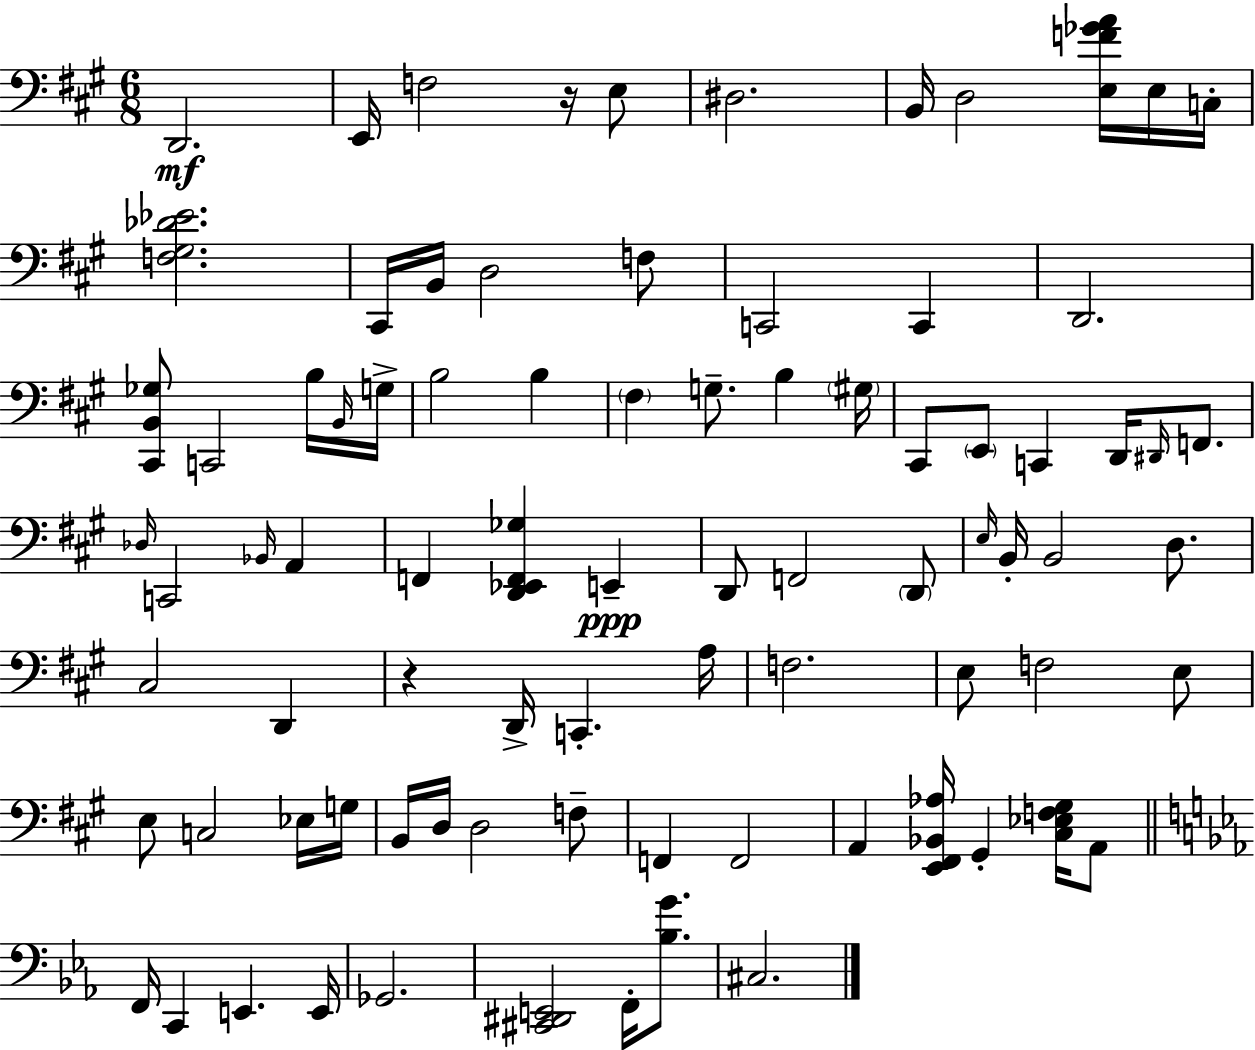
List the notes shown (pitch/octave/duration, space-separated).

D2/h. E2/s F3/h R/s E3/e D#3/h. B2/s D3/h [E3,F4,Gb4,A4]/s E3/s C3/s [F3,G#3,Db4,Eb4]/h. C#2/s B2/s D3/h F3/e C2/h C2/q D2/h. [C#2,B2,Gb3]/e C2/h B3/s {B2/s} G3/s B3/h B3/q F#3/q G3/e. B3/q G#3/s C#2/e E2/e C2/q D2/s {D#2/s} F2/e. {Db3/s} C2/h {Bb2/s} A2/q F2/q [D2,Eb2,F2,Gb3]/q E2/q D2/e F2/h D2/e {E3/s} B2/s B2/h D3/e. C#3/h D2/q R/q D2/s C2/q. A3/s F3/h. E3/e F3/h E3/e E3/e C3/h Eb3/s G3/s B2/s D3/s D3/h F3/e F2/q F2/h A2/q [E2,F#2,Bb2,Ab3]/s G#2/q [C#3,Eb3,F3,G#3]/s A2/e F2/s C2/q E2/q. E2/s Gb2/h. [C#2,D#2,E2]/h F2/s [Bb3,G4]/e. C#3/h.